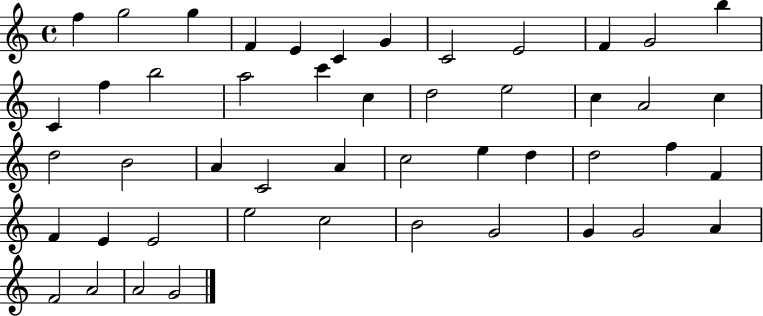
{
  \clef treble
  \time 4/4
  \defaultTimeSignature
  \key c \major
  f''4 g''2 g''4 | f'4 e'4 c'4 g'4 | c'2 e'2 | f'4 g'2 b''4 | \break c'4 f''4 b''2 | a''2 c'''4 c''4 | d''2 e''2 | c''4 a'2 c''4 | \break d''2 b'2 | a'4 c'2 a'4 | c''2 e''4 d''4 | d''2 f''4 f'4 | \break f'4 e'4 e'2 | e''2 c''2 | b'2 g'2 | g'4 g'2 a'4 | \break f'2 a'2 | a'2 g'2 | \bar "|."
}